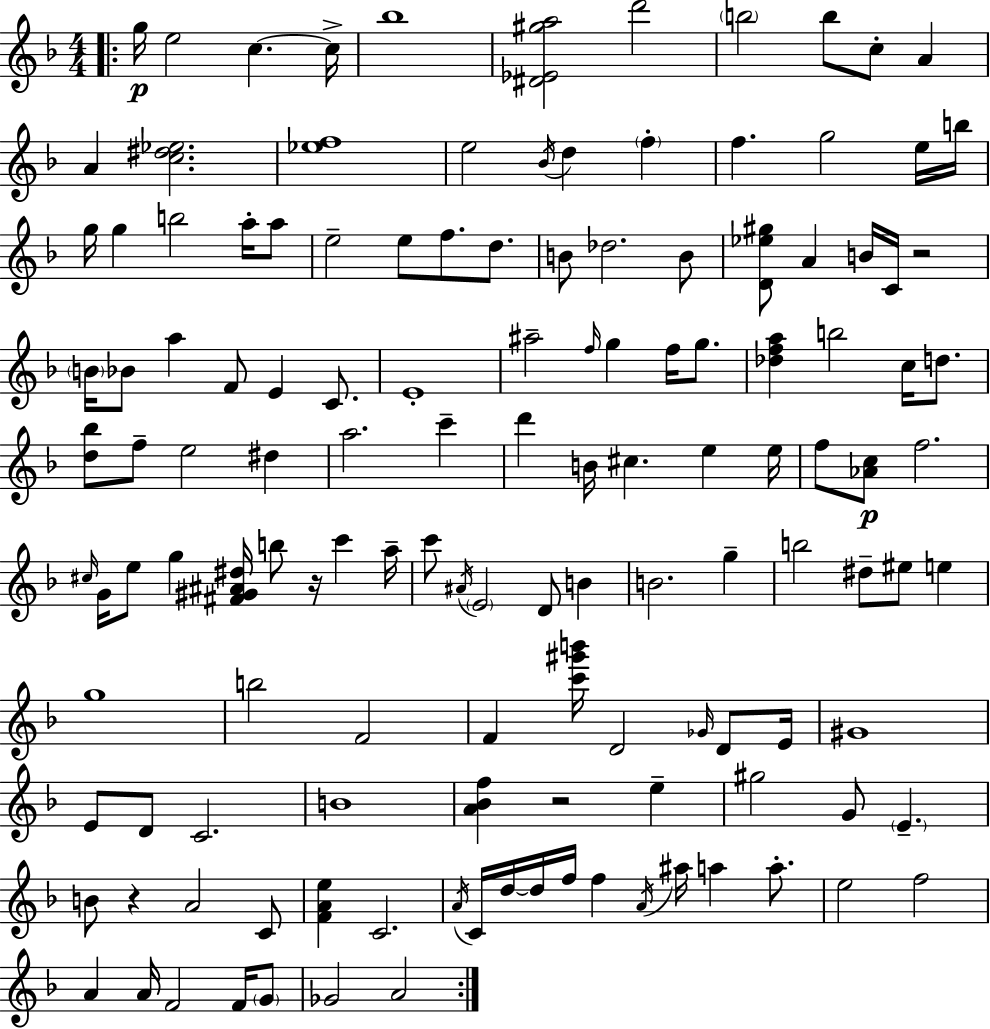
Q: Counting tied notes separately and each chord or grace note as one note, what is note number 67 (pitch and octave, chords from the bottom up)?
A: [Ab4,C5]